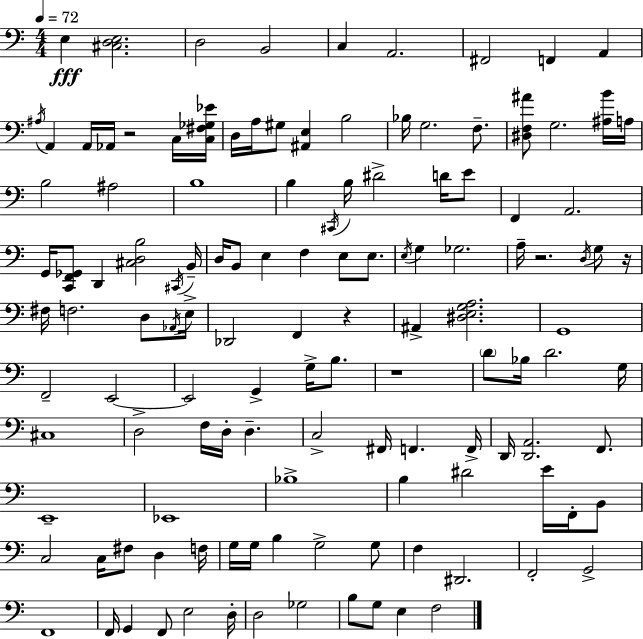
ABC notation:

X:1
T:
M:4/4
L:1/8
Q:1/4=72
K:Am clef=bass
!fff!E,2 [^C,D,E,]6 | D,4 B,,4 | C,2 A,,6 | ^F,,4 =F,,2 A,,2 |
{/^A,/2} =A,,2 =A,,/2 _A,,/2 z4 C,/2 [C,^F,_G,_E]/2 | D,/2 A,/2 ^G, [^A,,E,]2 B,4 | _B,/2 G,6 !tenuto!F,3/2 | [^D,F,^A] G,6 [^A,B]/2 =A,/2 |
B,4 ^A,4 | B,8 | B,2 {/^C,,/2} B,/2 !accent!^D4 =D/2 E | F,,2 A,,6 |
G,,/2 [C,,F,,_G,,] D,,2 [^C,D,B,]4 {/^C,,/2} !tenuto!B,,/2 | D,/2 B,, E,2 F,2 E, E,3/2 | {/E,/2} G,2 _G,6 | !tenuto!A,/2 z6 {/D,/2} G, z/2 |
^F,/2 =F,6 D, {/_A,,/2} !accent!E,/2 | _D,,4 F,,2 z2 | !accent!^A,,2 [^D,E,G,=A,]6 | G,,8 |
!tenuto!F,,4 E,,4- | E,,4 !accent!G,,2 !accent!G,/2 B,3/2 | z8 | D _B,/2 D6 G,/2 |
^C,8 | !accent!D,4 F,/2 .D,/2 !tenuto!D,3 | !accent!C,4 ^F,,/2 =F,,3 !accent!=F,,/2 | D,,/2 [D,,A,,]6 F,,3/2 |
!tenuto!E,,8 | _E,,8 | !accent!_B,8 | B,2 ^D4 E/2 .F,,/2 B,, |
C,4 C,/2 ^F, D,2 =F,/2 | G,/2 G,/2 B,2 !accent!G,4 G, | F,2 ^D,,6 | .F,,4 !accent!G,,4 |
F,,8 | F,,/2 G,,2 F,, E,4 .D,/2 | D,4 _G,4 | B, G, E,2 F,4 |]